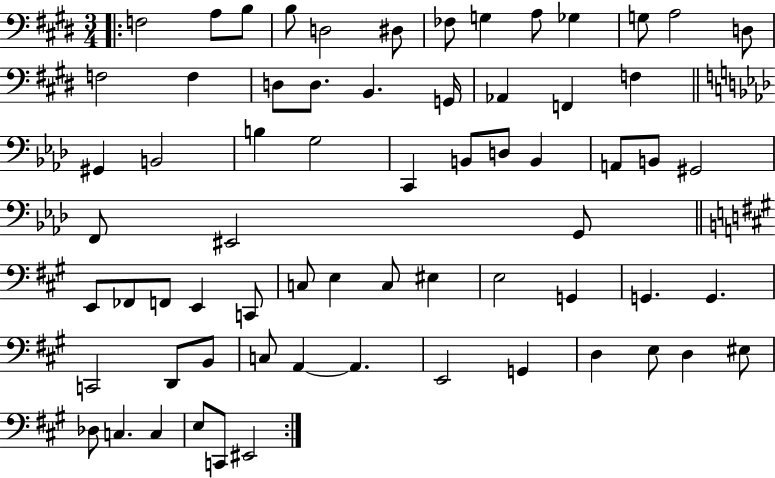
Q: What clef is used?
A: bass